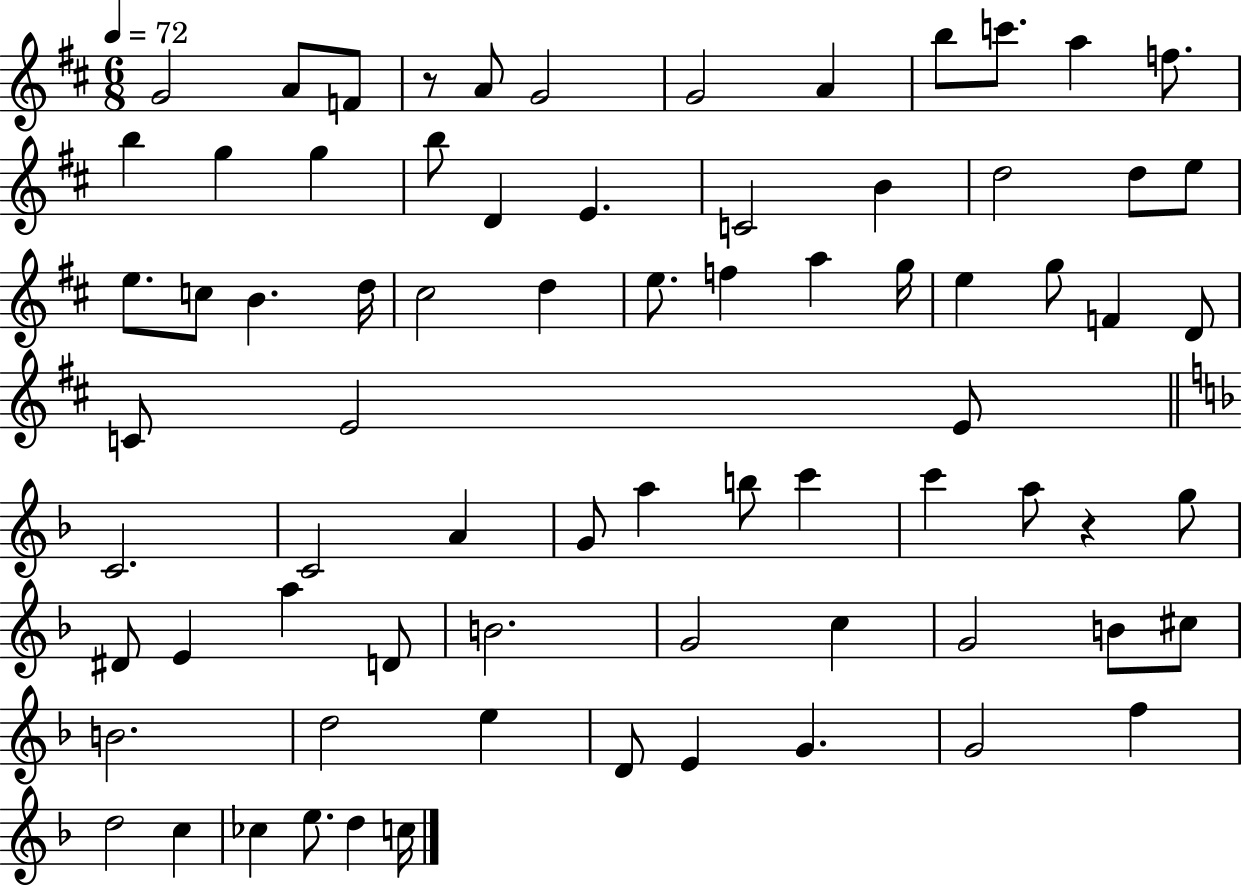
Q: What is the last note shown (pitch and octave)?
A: C5